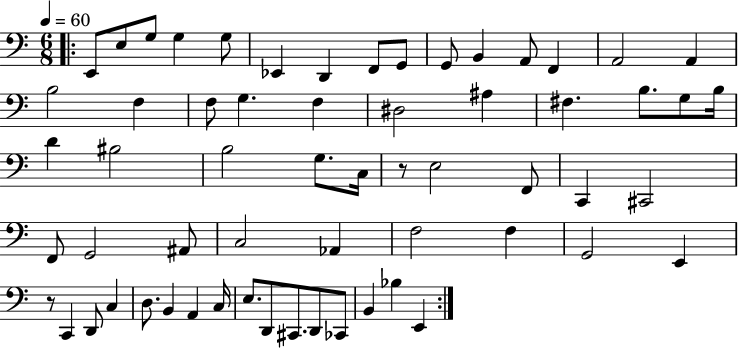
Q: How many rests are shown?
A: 2